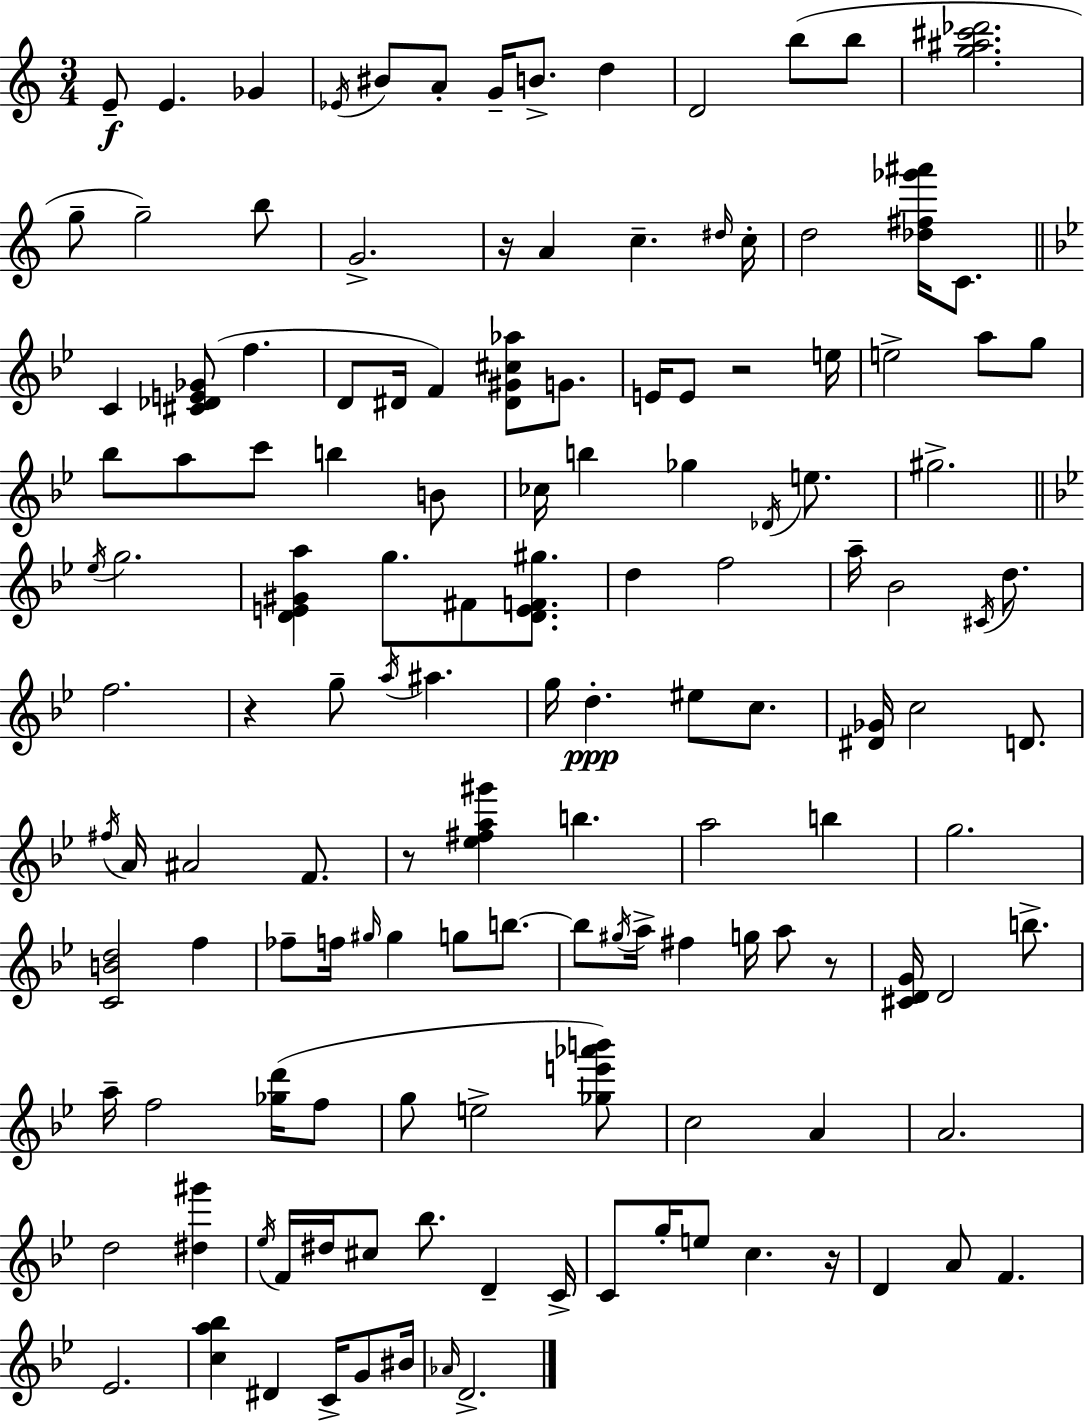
X:1
T:
M:3/4
L:1/8
K:C
!f!!tenuto!E E3 _G2 | {/_E/2} ^B .A !tenuto!G/2 !accent!=B3/2 d2 | D4 (b b | [g^a^c'_d']6 |
!tenuto!g !tenuto!g4) b | !accent!G6 | z/2 A2 !tenuto!c3 {^d/2} .c/2 | d4 [_d^f_g'^a']/2 C3/2 ||
K:Gm
C2 ([^C_D=E_G] f3 | D ^D/2 F2) [^D^G^c_a] =G3/2 | =E/2 =E z4 =e/2 | !accent!=e4 a g |
b a c' =b2 =B | _c/2 =b2 _g2 {/_D/2} =e3/2 | !accent!^g6 ||
K:Gm
{/e/2} g6 | [D=E^Ga]2 =g3/2 ^F [D=E=F^g]3/2 | d2 f4 | !tenuto!a/2 B4 {/^C/2} d3/2 |
f6 | z2 !tenuto!g {/a/2} ^a3 | g/2 !ppp!.d3 ^e c3/2 | [^D_G]/2 c4 =D3/2 |
{/^f/2} A/2 ^A4 =F3/2 | z [e^fa^g']2 =b3 | a4 =b2 | g6 |
[C=Bd]4 f2 | !tenuto!_f =f/2 {^g/2} ^g2 =g =b3/2- | =b {/^g/2} !accent!a/2 ^f2 =g/2 a z | [^CDG]/2 D4 !accent!=b3/2 |
!tenuto!a/2 f4 ([_gd']/2 f | g !accent!=e4 [_g=e'_a'=b']) | c4 A2 | A6 |
d4 [^d^g']2 | {/e/2} F/2 ^d/2 ^c b3/2 !tenuto!=D2 !accent!=C/2 | C .g/2 =e c3 z/2 | D2 A F3 |
E6 | [cab]2 ^D2 !accent!C/2 G ^B/2 | {_A/2} !accent!D6 |]